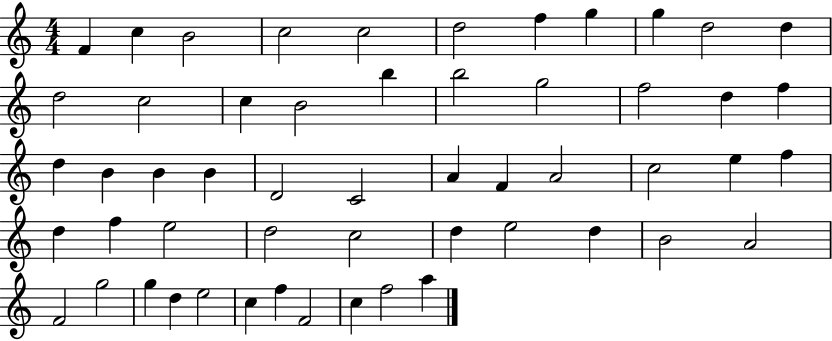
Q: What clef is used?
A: treble